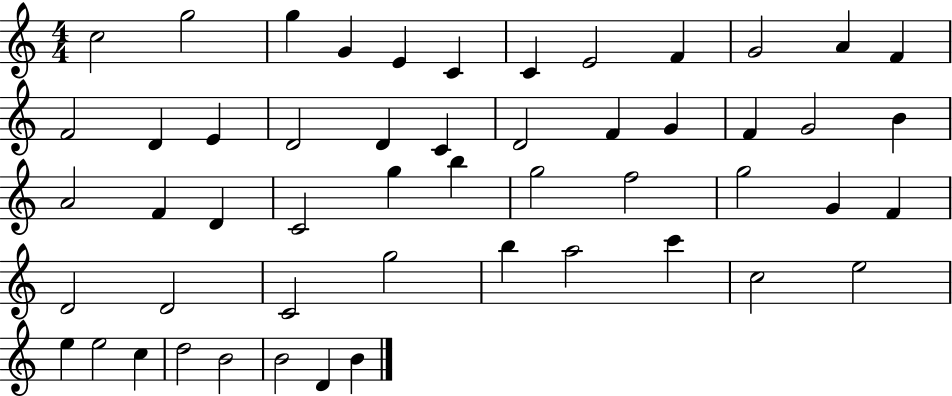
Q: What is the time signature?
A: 4/4